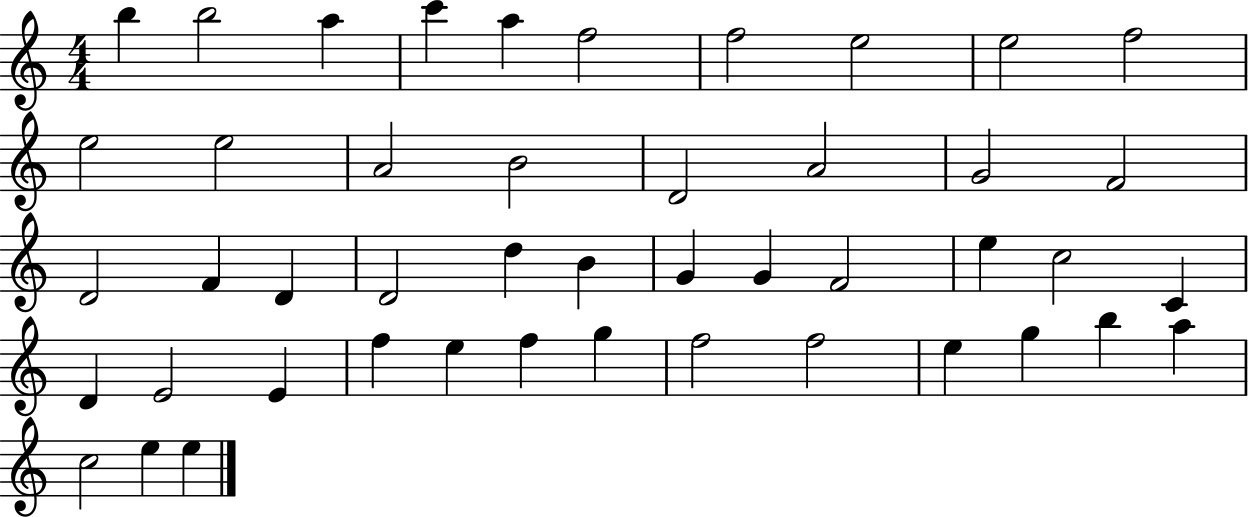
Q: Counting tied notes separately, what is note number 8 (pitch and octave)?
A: E5